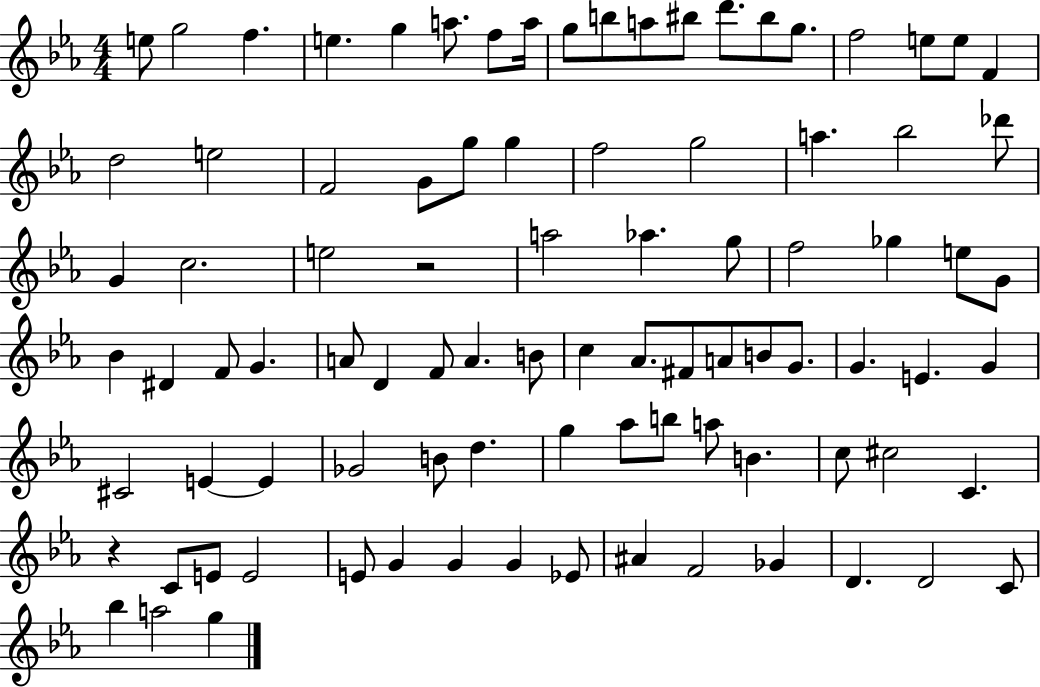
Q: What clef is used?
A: treble